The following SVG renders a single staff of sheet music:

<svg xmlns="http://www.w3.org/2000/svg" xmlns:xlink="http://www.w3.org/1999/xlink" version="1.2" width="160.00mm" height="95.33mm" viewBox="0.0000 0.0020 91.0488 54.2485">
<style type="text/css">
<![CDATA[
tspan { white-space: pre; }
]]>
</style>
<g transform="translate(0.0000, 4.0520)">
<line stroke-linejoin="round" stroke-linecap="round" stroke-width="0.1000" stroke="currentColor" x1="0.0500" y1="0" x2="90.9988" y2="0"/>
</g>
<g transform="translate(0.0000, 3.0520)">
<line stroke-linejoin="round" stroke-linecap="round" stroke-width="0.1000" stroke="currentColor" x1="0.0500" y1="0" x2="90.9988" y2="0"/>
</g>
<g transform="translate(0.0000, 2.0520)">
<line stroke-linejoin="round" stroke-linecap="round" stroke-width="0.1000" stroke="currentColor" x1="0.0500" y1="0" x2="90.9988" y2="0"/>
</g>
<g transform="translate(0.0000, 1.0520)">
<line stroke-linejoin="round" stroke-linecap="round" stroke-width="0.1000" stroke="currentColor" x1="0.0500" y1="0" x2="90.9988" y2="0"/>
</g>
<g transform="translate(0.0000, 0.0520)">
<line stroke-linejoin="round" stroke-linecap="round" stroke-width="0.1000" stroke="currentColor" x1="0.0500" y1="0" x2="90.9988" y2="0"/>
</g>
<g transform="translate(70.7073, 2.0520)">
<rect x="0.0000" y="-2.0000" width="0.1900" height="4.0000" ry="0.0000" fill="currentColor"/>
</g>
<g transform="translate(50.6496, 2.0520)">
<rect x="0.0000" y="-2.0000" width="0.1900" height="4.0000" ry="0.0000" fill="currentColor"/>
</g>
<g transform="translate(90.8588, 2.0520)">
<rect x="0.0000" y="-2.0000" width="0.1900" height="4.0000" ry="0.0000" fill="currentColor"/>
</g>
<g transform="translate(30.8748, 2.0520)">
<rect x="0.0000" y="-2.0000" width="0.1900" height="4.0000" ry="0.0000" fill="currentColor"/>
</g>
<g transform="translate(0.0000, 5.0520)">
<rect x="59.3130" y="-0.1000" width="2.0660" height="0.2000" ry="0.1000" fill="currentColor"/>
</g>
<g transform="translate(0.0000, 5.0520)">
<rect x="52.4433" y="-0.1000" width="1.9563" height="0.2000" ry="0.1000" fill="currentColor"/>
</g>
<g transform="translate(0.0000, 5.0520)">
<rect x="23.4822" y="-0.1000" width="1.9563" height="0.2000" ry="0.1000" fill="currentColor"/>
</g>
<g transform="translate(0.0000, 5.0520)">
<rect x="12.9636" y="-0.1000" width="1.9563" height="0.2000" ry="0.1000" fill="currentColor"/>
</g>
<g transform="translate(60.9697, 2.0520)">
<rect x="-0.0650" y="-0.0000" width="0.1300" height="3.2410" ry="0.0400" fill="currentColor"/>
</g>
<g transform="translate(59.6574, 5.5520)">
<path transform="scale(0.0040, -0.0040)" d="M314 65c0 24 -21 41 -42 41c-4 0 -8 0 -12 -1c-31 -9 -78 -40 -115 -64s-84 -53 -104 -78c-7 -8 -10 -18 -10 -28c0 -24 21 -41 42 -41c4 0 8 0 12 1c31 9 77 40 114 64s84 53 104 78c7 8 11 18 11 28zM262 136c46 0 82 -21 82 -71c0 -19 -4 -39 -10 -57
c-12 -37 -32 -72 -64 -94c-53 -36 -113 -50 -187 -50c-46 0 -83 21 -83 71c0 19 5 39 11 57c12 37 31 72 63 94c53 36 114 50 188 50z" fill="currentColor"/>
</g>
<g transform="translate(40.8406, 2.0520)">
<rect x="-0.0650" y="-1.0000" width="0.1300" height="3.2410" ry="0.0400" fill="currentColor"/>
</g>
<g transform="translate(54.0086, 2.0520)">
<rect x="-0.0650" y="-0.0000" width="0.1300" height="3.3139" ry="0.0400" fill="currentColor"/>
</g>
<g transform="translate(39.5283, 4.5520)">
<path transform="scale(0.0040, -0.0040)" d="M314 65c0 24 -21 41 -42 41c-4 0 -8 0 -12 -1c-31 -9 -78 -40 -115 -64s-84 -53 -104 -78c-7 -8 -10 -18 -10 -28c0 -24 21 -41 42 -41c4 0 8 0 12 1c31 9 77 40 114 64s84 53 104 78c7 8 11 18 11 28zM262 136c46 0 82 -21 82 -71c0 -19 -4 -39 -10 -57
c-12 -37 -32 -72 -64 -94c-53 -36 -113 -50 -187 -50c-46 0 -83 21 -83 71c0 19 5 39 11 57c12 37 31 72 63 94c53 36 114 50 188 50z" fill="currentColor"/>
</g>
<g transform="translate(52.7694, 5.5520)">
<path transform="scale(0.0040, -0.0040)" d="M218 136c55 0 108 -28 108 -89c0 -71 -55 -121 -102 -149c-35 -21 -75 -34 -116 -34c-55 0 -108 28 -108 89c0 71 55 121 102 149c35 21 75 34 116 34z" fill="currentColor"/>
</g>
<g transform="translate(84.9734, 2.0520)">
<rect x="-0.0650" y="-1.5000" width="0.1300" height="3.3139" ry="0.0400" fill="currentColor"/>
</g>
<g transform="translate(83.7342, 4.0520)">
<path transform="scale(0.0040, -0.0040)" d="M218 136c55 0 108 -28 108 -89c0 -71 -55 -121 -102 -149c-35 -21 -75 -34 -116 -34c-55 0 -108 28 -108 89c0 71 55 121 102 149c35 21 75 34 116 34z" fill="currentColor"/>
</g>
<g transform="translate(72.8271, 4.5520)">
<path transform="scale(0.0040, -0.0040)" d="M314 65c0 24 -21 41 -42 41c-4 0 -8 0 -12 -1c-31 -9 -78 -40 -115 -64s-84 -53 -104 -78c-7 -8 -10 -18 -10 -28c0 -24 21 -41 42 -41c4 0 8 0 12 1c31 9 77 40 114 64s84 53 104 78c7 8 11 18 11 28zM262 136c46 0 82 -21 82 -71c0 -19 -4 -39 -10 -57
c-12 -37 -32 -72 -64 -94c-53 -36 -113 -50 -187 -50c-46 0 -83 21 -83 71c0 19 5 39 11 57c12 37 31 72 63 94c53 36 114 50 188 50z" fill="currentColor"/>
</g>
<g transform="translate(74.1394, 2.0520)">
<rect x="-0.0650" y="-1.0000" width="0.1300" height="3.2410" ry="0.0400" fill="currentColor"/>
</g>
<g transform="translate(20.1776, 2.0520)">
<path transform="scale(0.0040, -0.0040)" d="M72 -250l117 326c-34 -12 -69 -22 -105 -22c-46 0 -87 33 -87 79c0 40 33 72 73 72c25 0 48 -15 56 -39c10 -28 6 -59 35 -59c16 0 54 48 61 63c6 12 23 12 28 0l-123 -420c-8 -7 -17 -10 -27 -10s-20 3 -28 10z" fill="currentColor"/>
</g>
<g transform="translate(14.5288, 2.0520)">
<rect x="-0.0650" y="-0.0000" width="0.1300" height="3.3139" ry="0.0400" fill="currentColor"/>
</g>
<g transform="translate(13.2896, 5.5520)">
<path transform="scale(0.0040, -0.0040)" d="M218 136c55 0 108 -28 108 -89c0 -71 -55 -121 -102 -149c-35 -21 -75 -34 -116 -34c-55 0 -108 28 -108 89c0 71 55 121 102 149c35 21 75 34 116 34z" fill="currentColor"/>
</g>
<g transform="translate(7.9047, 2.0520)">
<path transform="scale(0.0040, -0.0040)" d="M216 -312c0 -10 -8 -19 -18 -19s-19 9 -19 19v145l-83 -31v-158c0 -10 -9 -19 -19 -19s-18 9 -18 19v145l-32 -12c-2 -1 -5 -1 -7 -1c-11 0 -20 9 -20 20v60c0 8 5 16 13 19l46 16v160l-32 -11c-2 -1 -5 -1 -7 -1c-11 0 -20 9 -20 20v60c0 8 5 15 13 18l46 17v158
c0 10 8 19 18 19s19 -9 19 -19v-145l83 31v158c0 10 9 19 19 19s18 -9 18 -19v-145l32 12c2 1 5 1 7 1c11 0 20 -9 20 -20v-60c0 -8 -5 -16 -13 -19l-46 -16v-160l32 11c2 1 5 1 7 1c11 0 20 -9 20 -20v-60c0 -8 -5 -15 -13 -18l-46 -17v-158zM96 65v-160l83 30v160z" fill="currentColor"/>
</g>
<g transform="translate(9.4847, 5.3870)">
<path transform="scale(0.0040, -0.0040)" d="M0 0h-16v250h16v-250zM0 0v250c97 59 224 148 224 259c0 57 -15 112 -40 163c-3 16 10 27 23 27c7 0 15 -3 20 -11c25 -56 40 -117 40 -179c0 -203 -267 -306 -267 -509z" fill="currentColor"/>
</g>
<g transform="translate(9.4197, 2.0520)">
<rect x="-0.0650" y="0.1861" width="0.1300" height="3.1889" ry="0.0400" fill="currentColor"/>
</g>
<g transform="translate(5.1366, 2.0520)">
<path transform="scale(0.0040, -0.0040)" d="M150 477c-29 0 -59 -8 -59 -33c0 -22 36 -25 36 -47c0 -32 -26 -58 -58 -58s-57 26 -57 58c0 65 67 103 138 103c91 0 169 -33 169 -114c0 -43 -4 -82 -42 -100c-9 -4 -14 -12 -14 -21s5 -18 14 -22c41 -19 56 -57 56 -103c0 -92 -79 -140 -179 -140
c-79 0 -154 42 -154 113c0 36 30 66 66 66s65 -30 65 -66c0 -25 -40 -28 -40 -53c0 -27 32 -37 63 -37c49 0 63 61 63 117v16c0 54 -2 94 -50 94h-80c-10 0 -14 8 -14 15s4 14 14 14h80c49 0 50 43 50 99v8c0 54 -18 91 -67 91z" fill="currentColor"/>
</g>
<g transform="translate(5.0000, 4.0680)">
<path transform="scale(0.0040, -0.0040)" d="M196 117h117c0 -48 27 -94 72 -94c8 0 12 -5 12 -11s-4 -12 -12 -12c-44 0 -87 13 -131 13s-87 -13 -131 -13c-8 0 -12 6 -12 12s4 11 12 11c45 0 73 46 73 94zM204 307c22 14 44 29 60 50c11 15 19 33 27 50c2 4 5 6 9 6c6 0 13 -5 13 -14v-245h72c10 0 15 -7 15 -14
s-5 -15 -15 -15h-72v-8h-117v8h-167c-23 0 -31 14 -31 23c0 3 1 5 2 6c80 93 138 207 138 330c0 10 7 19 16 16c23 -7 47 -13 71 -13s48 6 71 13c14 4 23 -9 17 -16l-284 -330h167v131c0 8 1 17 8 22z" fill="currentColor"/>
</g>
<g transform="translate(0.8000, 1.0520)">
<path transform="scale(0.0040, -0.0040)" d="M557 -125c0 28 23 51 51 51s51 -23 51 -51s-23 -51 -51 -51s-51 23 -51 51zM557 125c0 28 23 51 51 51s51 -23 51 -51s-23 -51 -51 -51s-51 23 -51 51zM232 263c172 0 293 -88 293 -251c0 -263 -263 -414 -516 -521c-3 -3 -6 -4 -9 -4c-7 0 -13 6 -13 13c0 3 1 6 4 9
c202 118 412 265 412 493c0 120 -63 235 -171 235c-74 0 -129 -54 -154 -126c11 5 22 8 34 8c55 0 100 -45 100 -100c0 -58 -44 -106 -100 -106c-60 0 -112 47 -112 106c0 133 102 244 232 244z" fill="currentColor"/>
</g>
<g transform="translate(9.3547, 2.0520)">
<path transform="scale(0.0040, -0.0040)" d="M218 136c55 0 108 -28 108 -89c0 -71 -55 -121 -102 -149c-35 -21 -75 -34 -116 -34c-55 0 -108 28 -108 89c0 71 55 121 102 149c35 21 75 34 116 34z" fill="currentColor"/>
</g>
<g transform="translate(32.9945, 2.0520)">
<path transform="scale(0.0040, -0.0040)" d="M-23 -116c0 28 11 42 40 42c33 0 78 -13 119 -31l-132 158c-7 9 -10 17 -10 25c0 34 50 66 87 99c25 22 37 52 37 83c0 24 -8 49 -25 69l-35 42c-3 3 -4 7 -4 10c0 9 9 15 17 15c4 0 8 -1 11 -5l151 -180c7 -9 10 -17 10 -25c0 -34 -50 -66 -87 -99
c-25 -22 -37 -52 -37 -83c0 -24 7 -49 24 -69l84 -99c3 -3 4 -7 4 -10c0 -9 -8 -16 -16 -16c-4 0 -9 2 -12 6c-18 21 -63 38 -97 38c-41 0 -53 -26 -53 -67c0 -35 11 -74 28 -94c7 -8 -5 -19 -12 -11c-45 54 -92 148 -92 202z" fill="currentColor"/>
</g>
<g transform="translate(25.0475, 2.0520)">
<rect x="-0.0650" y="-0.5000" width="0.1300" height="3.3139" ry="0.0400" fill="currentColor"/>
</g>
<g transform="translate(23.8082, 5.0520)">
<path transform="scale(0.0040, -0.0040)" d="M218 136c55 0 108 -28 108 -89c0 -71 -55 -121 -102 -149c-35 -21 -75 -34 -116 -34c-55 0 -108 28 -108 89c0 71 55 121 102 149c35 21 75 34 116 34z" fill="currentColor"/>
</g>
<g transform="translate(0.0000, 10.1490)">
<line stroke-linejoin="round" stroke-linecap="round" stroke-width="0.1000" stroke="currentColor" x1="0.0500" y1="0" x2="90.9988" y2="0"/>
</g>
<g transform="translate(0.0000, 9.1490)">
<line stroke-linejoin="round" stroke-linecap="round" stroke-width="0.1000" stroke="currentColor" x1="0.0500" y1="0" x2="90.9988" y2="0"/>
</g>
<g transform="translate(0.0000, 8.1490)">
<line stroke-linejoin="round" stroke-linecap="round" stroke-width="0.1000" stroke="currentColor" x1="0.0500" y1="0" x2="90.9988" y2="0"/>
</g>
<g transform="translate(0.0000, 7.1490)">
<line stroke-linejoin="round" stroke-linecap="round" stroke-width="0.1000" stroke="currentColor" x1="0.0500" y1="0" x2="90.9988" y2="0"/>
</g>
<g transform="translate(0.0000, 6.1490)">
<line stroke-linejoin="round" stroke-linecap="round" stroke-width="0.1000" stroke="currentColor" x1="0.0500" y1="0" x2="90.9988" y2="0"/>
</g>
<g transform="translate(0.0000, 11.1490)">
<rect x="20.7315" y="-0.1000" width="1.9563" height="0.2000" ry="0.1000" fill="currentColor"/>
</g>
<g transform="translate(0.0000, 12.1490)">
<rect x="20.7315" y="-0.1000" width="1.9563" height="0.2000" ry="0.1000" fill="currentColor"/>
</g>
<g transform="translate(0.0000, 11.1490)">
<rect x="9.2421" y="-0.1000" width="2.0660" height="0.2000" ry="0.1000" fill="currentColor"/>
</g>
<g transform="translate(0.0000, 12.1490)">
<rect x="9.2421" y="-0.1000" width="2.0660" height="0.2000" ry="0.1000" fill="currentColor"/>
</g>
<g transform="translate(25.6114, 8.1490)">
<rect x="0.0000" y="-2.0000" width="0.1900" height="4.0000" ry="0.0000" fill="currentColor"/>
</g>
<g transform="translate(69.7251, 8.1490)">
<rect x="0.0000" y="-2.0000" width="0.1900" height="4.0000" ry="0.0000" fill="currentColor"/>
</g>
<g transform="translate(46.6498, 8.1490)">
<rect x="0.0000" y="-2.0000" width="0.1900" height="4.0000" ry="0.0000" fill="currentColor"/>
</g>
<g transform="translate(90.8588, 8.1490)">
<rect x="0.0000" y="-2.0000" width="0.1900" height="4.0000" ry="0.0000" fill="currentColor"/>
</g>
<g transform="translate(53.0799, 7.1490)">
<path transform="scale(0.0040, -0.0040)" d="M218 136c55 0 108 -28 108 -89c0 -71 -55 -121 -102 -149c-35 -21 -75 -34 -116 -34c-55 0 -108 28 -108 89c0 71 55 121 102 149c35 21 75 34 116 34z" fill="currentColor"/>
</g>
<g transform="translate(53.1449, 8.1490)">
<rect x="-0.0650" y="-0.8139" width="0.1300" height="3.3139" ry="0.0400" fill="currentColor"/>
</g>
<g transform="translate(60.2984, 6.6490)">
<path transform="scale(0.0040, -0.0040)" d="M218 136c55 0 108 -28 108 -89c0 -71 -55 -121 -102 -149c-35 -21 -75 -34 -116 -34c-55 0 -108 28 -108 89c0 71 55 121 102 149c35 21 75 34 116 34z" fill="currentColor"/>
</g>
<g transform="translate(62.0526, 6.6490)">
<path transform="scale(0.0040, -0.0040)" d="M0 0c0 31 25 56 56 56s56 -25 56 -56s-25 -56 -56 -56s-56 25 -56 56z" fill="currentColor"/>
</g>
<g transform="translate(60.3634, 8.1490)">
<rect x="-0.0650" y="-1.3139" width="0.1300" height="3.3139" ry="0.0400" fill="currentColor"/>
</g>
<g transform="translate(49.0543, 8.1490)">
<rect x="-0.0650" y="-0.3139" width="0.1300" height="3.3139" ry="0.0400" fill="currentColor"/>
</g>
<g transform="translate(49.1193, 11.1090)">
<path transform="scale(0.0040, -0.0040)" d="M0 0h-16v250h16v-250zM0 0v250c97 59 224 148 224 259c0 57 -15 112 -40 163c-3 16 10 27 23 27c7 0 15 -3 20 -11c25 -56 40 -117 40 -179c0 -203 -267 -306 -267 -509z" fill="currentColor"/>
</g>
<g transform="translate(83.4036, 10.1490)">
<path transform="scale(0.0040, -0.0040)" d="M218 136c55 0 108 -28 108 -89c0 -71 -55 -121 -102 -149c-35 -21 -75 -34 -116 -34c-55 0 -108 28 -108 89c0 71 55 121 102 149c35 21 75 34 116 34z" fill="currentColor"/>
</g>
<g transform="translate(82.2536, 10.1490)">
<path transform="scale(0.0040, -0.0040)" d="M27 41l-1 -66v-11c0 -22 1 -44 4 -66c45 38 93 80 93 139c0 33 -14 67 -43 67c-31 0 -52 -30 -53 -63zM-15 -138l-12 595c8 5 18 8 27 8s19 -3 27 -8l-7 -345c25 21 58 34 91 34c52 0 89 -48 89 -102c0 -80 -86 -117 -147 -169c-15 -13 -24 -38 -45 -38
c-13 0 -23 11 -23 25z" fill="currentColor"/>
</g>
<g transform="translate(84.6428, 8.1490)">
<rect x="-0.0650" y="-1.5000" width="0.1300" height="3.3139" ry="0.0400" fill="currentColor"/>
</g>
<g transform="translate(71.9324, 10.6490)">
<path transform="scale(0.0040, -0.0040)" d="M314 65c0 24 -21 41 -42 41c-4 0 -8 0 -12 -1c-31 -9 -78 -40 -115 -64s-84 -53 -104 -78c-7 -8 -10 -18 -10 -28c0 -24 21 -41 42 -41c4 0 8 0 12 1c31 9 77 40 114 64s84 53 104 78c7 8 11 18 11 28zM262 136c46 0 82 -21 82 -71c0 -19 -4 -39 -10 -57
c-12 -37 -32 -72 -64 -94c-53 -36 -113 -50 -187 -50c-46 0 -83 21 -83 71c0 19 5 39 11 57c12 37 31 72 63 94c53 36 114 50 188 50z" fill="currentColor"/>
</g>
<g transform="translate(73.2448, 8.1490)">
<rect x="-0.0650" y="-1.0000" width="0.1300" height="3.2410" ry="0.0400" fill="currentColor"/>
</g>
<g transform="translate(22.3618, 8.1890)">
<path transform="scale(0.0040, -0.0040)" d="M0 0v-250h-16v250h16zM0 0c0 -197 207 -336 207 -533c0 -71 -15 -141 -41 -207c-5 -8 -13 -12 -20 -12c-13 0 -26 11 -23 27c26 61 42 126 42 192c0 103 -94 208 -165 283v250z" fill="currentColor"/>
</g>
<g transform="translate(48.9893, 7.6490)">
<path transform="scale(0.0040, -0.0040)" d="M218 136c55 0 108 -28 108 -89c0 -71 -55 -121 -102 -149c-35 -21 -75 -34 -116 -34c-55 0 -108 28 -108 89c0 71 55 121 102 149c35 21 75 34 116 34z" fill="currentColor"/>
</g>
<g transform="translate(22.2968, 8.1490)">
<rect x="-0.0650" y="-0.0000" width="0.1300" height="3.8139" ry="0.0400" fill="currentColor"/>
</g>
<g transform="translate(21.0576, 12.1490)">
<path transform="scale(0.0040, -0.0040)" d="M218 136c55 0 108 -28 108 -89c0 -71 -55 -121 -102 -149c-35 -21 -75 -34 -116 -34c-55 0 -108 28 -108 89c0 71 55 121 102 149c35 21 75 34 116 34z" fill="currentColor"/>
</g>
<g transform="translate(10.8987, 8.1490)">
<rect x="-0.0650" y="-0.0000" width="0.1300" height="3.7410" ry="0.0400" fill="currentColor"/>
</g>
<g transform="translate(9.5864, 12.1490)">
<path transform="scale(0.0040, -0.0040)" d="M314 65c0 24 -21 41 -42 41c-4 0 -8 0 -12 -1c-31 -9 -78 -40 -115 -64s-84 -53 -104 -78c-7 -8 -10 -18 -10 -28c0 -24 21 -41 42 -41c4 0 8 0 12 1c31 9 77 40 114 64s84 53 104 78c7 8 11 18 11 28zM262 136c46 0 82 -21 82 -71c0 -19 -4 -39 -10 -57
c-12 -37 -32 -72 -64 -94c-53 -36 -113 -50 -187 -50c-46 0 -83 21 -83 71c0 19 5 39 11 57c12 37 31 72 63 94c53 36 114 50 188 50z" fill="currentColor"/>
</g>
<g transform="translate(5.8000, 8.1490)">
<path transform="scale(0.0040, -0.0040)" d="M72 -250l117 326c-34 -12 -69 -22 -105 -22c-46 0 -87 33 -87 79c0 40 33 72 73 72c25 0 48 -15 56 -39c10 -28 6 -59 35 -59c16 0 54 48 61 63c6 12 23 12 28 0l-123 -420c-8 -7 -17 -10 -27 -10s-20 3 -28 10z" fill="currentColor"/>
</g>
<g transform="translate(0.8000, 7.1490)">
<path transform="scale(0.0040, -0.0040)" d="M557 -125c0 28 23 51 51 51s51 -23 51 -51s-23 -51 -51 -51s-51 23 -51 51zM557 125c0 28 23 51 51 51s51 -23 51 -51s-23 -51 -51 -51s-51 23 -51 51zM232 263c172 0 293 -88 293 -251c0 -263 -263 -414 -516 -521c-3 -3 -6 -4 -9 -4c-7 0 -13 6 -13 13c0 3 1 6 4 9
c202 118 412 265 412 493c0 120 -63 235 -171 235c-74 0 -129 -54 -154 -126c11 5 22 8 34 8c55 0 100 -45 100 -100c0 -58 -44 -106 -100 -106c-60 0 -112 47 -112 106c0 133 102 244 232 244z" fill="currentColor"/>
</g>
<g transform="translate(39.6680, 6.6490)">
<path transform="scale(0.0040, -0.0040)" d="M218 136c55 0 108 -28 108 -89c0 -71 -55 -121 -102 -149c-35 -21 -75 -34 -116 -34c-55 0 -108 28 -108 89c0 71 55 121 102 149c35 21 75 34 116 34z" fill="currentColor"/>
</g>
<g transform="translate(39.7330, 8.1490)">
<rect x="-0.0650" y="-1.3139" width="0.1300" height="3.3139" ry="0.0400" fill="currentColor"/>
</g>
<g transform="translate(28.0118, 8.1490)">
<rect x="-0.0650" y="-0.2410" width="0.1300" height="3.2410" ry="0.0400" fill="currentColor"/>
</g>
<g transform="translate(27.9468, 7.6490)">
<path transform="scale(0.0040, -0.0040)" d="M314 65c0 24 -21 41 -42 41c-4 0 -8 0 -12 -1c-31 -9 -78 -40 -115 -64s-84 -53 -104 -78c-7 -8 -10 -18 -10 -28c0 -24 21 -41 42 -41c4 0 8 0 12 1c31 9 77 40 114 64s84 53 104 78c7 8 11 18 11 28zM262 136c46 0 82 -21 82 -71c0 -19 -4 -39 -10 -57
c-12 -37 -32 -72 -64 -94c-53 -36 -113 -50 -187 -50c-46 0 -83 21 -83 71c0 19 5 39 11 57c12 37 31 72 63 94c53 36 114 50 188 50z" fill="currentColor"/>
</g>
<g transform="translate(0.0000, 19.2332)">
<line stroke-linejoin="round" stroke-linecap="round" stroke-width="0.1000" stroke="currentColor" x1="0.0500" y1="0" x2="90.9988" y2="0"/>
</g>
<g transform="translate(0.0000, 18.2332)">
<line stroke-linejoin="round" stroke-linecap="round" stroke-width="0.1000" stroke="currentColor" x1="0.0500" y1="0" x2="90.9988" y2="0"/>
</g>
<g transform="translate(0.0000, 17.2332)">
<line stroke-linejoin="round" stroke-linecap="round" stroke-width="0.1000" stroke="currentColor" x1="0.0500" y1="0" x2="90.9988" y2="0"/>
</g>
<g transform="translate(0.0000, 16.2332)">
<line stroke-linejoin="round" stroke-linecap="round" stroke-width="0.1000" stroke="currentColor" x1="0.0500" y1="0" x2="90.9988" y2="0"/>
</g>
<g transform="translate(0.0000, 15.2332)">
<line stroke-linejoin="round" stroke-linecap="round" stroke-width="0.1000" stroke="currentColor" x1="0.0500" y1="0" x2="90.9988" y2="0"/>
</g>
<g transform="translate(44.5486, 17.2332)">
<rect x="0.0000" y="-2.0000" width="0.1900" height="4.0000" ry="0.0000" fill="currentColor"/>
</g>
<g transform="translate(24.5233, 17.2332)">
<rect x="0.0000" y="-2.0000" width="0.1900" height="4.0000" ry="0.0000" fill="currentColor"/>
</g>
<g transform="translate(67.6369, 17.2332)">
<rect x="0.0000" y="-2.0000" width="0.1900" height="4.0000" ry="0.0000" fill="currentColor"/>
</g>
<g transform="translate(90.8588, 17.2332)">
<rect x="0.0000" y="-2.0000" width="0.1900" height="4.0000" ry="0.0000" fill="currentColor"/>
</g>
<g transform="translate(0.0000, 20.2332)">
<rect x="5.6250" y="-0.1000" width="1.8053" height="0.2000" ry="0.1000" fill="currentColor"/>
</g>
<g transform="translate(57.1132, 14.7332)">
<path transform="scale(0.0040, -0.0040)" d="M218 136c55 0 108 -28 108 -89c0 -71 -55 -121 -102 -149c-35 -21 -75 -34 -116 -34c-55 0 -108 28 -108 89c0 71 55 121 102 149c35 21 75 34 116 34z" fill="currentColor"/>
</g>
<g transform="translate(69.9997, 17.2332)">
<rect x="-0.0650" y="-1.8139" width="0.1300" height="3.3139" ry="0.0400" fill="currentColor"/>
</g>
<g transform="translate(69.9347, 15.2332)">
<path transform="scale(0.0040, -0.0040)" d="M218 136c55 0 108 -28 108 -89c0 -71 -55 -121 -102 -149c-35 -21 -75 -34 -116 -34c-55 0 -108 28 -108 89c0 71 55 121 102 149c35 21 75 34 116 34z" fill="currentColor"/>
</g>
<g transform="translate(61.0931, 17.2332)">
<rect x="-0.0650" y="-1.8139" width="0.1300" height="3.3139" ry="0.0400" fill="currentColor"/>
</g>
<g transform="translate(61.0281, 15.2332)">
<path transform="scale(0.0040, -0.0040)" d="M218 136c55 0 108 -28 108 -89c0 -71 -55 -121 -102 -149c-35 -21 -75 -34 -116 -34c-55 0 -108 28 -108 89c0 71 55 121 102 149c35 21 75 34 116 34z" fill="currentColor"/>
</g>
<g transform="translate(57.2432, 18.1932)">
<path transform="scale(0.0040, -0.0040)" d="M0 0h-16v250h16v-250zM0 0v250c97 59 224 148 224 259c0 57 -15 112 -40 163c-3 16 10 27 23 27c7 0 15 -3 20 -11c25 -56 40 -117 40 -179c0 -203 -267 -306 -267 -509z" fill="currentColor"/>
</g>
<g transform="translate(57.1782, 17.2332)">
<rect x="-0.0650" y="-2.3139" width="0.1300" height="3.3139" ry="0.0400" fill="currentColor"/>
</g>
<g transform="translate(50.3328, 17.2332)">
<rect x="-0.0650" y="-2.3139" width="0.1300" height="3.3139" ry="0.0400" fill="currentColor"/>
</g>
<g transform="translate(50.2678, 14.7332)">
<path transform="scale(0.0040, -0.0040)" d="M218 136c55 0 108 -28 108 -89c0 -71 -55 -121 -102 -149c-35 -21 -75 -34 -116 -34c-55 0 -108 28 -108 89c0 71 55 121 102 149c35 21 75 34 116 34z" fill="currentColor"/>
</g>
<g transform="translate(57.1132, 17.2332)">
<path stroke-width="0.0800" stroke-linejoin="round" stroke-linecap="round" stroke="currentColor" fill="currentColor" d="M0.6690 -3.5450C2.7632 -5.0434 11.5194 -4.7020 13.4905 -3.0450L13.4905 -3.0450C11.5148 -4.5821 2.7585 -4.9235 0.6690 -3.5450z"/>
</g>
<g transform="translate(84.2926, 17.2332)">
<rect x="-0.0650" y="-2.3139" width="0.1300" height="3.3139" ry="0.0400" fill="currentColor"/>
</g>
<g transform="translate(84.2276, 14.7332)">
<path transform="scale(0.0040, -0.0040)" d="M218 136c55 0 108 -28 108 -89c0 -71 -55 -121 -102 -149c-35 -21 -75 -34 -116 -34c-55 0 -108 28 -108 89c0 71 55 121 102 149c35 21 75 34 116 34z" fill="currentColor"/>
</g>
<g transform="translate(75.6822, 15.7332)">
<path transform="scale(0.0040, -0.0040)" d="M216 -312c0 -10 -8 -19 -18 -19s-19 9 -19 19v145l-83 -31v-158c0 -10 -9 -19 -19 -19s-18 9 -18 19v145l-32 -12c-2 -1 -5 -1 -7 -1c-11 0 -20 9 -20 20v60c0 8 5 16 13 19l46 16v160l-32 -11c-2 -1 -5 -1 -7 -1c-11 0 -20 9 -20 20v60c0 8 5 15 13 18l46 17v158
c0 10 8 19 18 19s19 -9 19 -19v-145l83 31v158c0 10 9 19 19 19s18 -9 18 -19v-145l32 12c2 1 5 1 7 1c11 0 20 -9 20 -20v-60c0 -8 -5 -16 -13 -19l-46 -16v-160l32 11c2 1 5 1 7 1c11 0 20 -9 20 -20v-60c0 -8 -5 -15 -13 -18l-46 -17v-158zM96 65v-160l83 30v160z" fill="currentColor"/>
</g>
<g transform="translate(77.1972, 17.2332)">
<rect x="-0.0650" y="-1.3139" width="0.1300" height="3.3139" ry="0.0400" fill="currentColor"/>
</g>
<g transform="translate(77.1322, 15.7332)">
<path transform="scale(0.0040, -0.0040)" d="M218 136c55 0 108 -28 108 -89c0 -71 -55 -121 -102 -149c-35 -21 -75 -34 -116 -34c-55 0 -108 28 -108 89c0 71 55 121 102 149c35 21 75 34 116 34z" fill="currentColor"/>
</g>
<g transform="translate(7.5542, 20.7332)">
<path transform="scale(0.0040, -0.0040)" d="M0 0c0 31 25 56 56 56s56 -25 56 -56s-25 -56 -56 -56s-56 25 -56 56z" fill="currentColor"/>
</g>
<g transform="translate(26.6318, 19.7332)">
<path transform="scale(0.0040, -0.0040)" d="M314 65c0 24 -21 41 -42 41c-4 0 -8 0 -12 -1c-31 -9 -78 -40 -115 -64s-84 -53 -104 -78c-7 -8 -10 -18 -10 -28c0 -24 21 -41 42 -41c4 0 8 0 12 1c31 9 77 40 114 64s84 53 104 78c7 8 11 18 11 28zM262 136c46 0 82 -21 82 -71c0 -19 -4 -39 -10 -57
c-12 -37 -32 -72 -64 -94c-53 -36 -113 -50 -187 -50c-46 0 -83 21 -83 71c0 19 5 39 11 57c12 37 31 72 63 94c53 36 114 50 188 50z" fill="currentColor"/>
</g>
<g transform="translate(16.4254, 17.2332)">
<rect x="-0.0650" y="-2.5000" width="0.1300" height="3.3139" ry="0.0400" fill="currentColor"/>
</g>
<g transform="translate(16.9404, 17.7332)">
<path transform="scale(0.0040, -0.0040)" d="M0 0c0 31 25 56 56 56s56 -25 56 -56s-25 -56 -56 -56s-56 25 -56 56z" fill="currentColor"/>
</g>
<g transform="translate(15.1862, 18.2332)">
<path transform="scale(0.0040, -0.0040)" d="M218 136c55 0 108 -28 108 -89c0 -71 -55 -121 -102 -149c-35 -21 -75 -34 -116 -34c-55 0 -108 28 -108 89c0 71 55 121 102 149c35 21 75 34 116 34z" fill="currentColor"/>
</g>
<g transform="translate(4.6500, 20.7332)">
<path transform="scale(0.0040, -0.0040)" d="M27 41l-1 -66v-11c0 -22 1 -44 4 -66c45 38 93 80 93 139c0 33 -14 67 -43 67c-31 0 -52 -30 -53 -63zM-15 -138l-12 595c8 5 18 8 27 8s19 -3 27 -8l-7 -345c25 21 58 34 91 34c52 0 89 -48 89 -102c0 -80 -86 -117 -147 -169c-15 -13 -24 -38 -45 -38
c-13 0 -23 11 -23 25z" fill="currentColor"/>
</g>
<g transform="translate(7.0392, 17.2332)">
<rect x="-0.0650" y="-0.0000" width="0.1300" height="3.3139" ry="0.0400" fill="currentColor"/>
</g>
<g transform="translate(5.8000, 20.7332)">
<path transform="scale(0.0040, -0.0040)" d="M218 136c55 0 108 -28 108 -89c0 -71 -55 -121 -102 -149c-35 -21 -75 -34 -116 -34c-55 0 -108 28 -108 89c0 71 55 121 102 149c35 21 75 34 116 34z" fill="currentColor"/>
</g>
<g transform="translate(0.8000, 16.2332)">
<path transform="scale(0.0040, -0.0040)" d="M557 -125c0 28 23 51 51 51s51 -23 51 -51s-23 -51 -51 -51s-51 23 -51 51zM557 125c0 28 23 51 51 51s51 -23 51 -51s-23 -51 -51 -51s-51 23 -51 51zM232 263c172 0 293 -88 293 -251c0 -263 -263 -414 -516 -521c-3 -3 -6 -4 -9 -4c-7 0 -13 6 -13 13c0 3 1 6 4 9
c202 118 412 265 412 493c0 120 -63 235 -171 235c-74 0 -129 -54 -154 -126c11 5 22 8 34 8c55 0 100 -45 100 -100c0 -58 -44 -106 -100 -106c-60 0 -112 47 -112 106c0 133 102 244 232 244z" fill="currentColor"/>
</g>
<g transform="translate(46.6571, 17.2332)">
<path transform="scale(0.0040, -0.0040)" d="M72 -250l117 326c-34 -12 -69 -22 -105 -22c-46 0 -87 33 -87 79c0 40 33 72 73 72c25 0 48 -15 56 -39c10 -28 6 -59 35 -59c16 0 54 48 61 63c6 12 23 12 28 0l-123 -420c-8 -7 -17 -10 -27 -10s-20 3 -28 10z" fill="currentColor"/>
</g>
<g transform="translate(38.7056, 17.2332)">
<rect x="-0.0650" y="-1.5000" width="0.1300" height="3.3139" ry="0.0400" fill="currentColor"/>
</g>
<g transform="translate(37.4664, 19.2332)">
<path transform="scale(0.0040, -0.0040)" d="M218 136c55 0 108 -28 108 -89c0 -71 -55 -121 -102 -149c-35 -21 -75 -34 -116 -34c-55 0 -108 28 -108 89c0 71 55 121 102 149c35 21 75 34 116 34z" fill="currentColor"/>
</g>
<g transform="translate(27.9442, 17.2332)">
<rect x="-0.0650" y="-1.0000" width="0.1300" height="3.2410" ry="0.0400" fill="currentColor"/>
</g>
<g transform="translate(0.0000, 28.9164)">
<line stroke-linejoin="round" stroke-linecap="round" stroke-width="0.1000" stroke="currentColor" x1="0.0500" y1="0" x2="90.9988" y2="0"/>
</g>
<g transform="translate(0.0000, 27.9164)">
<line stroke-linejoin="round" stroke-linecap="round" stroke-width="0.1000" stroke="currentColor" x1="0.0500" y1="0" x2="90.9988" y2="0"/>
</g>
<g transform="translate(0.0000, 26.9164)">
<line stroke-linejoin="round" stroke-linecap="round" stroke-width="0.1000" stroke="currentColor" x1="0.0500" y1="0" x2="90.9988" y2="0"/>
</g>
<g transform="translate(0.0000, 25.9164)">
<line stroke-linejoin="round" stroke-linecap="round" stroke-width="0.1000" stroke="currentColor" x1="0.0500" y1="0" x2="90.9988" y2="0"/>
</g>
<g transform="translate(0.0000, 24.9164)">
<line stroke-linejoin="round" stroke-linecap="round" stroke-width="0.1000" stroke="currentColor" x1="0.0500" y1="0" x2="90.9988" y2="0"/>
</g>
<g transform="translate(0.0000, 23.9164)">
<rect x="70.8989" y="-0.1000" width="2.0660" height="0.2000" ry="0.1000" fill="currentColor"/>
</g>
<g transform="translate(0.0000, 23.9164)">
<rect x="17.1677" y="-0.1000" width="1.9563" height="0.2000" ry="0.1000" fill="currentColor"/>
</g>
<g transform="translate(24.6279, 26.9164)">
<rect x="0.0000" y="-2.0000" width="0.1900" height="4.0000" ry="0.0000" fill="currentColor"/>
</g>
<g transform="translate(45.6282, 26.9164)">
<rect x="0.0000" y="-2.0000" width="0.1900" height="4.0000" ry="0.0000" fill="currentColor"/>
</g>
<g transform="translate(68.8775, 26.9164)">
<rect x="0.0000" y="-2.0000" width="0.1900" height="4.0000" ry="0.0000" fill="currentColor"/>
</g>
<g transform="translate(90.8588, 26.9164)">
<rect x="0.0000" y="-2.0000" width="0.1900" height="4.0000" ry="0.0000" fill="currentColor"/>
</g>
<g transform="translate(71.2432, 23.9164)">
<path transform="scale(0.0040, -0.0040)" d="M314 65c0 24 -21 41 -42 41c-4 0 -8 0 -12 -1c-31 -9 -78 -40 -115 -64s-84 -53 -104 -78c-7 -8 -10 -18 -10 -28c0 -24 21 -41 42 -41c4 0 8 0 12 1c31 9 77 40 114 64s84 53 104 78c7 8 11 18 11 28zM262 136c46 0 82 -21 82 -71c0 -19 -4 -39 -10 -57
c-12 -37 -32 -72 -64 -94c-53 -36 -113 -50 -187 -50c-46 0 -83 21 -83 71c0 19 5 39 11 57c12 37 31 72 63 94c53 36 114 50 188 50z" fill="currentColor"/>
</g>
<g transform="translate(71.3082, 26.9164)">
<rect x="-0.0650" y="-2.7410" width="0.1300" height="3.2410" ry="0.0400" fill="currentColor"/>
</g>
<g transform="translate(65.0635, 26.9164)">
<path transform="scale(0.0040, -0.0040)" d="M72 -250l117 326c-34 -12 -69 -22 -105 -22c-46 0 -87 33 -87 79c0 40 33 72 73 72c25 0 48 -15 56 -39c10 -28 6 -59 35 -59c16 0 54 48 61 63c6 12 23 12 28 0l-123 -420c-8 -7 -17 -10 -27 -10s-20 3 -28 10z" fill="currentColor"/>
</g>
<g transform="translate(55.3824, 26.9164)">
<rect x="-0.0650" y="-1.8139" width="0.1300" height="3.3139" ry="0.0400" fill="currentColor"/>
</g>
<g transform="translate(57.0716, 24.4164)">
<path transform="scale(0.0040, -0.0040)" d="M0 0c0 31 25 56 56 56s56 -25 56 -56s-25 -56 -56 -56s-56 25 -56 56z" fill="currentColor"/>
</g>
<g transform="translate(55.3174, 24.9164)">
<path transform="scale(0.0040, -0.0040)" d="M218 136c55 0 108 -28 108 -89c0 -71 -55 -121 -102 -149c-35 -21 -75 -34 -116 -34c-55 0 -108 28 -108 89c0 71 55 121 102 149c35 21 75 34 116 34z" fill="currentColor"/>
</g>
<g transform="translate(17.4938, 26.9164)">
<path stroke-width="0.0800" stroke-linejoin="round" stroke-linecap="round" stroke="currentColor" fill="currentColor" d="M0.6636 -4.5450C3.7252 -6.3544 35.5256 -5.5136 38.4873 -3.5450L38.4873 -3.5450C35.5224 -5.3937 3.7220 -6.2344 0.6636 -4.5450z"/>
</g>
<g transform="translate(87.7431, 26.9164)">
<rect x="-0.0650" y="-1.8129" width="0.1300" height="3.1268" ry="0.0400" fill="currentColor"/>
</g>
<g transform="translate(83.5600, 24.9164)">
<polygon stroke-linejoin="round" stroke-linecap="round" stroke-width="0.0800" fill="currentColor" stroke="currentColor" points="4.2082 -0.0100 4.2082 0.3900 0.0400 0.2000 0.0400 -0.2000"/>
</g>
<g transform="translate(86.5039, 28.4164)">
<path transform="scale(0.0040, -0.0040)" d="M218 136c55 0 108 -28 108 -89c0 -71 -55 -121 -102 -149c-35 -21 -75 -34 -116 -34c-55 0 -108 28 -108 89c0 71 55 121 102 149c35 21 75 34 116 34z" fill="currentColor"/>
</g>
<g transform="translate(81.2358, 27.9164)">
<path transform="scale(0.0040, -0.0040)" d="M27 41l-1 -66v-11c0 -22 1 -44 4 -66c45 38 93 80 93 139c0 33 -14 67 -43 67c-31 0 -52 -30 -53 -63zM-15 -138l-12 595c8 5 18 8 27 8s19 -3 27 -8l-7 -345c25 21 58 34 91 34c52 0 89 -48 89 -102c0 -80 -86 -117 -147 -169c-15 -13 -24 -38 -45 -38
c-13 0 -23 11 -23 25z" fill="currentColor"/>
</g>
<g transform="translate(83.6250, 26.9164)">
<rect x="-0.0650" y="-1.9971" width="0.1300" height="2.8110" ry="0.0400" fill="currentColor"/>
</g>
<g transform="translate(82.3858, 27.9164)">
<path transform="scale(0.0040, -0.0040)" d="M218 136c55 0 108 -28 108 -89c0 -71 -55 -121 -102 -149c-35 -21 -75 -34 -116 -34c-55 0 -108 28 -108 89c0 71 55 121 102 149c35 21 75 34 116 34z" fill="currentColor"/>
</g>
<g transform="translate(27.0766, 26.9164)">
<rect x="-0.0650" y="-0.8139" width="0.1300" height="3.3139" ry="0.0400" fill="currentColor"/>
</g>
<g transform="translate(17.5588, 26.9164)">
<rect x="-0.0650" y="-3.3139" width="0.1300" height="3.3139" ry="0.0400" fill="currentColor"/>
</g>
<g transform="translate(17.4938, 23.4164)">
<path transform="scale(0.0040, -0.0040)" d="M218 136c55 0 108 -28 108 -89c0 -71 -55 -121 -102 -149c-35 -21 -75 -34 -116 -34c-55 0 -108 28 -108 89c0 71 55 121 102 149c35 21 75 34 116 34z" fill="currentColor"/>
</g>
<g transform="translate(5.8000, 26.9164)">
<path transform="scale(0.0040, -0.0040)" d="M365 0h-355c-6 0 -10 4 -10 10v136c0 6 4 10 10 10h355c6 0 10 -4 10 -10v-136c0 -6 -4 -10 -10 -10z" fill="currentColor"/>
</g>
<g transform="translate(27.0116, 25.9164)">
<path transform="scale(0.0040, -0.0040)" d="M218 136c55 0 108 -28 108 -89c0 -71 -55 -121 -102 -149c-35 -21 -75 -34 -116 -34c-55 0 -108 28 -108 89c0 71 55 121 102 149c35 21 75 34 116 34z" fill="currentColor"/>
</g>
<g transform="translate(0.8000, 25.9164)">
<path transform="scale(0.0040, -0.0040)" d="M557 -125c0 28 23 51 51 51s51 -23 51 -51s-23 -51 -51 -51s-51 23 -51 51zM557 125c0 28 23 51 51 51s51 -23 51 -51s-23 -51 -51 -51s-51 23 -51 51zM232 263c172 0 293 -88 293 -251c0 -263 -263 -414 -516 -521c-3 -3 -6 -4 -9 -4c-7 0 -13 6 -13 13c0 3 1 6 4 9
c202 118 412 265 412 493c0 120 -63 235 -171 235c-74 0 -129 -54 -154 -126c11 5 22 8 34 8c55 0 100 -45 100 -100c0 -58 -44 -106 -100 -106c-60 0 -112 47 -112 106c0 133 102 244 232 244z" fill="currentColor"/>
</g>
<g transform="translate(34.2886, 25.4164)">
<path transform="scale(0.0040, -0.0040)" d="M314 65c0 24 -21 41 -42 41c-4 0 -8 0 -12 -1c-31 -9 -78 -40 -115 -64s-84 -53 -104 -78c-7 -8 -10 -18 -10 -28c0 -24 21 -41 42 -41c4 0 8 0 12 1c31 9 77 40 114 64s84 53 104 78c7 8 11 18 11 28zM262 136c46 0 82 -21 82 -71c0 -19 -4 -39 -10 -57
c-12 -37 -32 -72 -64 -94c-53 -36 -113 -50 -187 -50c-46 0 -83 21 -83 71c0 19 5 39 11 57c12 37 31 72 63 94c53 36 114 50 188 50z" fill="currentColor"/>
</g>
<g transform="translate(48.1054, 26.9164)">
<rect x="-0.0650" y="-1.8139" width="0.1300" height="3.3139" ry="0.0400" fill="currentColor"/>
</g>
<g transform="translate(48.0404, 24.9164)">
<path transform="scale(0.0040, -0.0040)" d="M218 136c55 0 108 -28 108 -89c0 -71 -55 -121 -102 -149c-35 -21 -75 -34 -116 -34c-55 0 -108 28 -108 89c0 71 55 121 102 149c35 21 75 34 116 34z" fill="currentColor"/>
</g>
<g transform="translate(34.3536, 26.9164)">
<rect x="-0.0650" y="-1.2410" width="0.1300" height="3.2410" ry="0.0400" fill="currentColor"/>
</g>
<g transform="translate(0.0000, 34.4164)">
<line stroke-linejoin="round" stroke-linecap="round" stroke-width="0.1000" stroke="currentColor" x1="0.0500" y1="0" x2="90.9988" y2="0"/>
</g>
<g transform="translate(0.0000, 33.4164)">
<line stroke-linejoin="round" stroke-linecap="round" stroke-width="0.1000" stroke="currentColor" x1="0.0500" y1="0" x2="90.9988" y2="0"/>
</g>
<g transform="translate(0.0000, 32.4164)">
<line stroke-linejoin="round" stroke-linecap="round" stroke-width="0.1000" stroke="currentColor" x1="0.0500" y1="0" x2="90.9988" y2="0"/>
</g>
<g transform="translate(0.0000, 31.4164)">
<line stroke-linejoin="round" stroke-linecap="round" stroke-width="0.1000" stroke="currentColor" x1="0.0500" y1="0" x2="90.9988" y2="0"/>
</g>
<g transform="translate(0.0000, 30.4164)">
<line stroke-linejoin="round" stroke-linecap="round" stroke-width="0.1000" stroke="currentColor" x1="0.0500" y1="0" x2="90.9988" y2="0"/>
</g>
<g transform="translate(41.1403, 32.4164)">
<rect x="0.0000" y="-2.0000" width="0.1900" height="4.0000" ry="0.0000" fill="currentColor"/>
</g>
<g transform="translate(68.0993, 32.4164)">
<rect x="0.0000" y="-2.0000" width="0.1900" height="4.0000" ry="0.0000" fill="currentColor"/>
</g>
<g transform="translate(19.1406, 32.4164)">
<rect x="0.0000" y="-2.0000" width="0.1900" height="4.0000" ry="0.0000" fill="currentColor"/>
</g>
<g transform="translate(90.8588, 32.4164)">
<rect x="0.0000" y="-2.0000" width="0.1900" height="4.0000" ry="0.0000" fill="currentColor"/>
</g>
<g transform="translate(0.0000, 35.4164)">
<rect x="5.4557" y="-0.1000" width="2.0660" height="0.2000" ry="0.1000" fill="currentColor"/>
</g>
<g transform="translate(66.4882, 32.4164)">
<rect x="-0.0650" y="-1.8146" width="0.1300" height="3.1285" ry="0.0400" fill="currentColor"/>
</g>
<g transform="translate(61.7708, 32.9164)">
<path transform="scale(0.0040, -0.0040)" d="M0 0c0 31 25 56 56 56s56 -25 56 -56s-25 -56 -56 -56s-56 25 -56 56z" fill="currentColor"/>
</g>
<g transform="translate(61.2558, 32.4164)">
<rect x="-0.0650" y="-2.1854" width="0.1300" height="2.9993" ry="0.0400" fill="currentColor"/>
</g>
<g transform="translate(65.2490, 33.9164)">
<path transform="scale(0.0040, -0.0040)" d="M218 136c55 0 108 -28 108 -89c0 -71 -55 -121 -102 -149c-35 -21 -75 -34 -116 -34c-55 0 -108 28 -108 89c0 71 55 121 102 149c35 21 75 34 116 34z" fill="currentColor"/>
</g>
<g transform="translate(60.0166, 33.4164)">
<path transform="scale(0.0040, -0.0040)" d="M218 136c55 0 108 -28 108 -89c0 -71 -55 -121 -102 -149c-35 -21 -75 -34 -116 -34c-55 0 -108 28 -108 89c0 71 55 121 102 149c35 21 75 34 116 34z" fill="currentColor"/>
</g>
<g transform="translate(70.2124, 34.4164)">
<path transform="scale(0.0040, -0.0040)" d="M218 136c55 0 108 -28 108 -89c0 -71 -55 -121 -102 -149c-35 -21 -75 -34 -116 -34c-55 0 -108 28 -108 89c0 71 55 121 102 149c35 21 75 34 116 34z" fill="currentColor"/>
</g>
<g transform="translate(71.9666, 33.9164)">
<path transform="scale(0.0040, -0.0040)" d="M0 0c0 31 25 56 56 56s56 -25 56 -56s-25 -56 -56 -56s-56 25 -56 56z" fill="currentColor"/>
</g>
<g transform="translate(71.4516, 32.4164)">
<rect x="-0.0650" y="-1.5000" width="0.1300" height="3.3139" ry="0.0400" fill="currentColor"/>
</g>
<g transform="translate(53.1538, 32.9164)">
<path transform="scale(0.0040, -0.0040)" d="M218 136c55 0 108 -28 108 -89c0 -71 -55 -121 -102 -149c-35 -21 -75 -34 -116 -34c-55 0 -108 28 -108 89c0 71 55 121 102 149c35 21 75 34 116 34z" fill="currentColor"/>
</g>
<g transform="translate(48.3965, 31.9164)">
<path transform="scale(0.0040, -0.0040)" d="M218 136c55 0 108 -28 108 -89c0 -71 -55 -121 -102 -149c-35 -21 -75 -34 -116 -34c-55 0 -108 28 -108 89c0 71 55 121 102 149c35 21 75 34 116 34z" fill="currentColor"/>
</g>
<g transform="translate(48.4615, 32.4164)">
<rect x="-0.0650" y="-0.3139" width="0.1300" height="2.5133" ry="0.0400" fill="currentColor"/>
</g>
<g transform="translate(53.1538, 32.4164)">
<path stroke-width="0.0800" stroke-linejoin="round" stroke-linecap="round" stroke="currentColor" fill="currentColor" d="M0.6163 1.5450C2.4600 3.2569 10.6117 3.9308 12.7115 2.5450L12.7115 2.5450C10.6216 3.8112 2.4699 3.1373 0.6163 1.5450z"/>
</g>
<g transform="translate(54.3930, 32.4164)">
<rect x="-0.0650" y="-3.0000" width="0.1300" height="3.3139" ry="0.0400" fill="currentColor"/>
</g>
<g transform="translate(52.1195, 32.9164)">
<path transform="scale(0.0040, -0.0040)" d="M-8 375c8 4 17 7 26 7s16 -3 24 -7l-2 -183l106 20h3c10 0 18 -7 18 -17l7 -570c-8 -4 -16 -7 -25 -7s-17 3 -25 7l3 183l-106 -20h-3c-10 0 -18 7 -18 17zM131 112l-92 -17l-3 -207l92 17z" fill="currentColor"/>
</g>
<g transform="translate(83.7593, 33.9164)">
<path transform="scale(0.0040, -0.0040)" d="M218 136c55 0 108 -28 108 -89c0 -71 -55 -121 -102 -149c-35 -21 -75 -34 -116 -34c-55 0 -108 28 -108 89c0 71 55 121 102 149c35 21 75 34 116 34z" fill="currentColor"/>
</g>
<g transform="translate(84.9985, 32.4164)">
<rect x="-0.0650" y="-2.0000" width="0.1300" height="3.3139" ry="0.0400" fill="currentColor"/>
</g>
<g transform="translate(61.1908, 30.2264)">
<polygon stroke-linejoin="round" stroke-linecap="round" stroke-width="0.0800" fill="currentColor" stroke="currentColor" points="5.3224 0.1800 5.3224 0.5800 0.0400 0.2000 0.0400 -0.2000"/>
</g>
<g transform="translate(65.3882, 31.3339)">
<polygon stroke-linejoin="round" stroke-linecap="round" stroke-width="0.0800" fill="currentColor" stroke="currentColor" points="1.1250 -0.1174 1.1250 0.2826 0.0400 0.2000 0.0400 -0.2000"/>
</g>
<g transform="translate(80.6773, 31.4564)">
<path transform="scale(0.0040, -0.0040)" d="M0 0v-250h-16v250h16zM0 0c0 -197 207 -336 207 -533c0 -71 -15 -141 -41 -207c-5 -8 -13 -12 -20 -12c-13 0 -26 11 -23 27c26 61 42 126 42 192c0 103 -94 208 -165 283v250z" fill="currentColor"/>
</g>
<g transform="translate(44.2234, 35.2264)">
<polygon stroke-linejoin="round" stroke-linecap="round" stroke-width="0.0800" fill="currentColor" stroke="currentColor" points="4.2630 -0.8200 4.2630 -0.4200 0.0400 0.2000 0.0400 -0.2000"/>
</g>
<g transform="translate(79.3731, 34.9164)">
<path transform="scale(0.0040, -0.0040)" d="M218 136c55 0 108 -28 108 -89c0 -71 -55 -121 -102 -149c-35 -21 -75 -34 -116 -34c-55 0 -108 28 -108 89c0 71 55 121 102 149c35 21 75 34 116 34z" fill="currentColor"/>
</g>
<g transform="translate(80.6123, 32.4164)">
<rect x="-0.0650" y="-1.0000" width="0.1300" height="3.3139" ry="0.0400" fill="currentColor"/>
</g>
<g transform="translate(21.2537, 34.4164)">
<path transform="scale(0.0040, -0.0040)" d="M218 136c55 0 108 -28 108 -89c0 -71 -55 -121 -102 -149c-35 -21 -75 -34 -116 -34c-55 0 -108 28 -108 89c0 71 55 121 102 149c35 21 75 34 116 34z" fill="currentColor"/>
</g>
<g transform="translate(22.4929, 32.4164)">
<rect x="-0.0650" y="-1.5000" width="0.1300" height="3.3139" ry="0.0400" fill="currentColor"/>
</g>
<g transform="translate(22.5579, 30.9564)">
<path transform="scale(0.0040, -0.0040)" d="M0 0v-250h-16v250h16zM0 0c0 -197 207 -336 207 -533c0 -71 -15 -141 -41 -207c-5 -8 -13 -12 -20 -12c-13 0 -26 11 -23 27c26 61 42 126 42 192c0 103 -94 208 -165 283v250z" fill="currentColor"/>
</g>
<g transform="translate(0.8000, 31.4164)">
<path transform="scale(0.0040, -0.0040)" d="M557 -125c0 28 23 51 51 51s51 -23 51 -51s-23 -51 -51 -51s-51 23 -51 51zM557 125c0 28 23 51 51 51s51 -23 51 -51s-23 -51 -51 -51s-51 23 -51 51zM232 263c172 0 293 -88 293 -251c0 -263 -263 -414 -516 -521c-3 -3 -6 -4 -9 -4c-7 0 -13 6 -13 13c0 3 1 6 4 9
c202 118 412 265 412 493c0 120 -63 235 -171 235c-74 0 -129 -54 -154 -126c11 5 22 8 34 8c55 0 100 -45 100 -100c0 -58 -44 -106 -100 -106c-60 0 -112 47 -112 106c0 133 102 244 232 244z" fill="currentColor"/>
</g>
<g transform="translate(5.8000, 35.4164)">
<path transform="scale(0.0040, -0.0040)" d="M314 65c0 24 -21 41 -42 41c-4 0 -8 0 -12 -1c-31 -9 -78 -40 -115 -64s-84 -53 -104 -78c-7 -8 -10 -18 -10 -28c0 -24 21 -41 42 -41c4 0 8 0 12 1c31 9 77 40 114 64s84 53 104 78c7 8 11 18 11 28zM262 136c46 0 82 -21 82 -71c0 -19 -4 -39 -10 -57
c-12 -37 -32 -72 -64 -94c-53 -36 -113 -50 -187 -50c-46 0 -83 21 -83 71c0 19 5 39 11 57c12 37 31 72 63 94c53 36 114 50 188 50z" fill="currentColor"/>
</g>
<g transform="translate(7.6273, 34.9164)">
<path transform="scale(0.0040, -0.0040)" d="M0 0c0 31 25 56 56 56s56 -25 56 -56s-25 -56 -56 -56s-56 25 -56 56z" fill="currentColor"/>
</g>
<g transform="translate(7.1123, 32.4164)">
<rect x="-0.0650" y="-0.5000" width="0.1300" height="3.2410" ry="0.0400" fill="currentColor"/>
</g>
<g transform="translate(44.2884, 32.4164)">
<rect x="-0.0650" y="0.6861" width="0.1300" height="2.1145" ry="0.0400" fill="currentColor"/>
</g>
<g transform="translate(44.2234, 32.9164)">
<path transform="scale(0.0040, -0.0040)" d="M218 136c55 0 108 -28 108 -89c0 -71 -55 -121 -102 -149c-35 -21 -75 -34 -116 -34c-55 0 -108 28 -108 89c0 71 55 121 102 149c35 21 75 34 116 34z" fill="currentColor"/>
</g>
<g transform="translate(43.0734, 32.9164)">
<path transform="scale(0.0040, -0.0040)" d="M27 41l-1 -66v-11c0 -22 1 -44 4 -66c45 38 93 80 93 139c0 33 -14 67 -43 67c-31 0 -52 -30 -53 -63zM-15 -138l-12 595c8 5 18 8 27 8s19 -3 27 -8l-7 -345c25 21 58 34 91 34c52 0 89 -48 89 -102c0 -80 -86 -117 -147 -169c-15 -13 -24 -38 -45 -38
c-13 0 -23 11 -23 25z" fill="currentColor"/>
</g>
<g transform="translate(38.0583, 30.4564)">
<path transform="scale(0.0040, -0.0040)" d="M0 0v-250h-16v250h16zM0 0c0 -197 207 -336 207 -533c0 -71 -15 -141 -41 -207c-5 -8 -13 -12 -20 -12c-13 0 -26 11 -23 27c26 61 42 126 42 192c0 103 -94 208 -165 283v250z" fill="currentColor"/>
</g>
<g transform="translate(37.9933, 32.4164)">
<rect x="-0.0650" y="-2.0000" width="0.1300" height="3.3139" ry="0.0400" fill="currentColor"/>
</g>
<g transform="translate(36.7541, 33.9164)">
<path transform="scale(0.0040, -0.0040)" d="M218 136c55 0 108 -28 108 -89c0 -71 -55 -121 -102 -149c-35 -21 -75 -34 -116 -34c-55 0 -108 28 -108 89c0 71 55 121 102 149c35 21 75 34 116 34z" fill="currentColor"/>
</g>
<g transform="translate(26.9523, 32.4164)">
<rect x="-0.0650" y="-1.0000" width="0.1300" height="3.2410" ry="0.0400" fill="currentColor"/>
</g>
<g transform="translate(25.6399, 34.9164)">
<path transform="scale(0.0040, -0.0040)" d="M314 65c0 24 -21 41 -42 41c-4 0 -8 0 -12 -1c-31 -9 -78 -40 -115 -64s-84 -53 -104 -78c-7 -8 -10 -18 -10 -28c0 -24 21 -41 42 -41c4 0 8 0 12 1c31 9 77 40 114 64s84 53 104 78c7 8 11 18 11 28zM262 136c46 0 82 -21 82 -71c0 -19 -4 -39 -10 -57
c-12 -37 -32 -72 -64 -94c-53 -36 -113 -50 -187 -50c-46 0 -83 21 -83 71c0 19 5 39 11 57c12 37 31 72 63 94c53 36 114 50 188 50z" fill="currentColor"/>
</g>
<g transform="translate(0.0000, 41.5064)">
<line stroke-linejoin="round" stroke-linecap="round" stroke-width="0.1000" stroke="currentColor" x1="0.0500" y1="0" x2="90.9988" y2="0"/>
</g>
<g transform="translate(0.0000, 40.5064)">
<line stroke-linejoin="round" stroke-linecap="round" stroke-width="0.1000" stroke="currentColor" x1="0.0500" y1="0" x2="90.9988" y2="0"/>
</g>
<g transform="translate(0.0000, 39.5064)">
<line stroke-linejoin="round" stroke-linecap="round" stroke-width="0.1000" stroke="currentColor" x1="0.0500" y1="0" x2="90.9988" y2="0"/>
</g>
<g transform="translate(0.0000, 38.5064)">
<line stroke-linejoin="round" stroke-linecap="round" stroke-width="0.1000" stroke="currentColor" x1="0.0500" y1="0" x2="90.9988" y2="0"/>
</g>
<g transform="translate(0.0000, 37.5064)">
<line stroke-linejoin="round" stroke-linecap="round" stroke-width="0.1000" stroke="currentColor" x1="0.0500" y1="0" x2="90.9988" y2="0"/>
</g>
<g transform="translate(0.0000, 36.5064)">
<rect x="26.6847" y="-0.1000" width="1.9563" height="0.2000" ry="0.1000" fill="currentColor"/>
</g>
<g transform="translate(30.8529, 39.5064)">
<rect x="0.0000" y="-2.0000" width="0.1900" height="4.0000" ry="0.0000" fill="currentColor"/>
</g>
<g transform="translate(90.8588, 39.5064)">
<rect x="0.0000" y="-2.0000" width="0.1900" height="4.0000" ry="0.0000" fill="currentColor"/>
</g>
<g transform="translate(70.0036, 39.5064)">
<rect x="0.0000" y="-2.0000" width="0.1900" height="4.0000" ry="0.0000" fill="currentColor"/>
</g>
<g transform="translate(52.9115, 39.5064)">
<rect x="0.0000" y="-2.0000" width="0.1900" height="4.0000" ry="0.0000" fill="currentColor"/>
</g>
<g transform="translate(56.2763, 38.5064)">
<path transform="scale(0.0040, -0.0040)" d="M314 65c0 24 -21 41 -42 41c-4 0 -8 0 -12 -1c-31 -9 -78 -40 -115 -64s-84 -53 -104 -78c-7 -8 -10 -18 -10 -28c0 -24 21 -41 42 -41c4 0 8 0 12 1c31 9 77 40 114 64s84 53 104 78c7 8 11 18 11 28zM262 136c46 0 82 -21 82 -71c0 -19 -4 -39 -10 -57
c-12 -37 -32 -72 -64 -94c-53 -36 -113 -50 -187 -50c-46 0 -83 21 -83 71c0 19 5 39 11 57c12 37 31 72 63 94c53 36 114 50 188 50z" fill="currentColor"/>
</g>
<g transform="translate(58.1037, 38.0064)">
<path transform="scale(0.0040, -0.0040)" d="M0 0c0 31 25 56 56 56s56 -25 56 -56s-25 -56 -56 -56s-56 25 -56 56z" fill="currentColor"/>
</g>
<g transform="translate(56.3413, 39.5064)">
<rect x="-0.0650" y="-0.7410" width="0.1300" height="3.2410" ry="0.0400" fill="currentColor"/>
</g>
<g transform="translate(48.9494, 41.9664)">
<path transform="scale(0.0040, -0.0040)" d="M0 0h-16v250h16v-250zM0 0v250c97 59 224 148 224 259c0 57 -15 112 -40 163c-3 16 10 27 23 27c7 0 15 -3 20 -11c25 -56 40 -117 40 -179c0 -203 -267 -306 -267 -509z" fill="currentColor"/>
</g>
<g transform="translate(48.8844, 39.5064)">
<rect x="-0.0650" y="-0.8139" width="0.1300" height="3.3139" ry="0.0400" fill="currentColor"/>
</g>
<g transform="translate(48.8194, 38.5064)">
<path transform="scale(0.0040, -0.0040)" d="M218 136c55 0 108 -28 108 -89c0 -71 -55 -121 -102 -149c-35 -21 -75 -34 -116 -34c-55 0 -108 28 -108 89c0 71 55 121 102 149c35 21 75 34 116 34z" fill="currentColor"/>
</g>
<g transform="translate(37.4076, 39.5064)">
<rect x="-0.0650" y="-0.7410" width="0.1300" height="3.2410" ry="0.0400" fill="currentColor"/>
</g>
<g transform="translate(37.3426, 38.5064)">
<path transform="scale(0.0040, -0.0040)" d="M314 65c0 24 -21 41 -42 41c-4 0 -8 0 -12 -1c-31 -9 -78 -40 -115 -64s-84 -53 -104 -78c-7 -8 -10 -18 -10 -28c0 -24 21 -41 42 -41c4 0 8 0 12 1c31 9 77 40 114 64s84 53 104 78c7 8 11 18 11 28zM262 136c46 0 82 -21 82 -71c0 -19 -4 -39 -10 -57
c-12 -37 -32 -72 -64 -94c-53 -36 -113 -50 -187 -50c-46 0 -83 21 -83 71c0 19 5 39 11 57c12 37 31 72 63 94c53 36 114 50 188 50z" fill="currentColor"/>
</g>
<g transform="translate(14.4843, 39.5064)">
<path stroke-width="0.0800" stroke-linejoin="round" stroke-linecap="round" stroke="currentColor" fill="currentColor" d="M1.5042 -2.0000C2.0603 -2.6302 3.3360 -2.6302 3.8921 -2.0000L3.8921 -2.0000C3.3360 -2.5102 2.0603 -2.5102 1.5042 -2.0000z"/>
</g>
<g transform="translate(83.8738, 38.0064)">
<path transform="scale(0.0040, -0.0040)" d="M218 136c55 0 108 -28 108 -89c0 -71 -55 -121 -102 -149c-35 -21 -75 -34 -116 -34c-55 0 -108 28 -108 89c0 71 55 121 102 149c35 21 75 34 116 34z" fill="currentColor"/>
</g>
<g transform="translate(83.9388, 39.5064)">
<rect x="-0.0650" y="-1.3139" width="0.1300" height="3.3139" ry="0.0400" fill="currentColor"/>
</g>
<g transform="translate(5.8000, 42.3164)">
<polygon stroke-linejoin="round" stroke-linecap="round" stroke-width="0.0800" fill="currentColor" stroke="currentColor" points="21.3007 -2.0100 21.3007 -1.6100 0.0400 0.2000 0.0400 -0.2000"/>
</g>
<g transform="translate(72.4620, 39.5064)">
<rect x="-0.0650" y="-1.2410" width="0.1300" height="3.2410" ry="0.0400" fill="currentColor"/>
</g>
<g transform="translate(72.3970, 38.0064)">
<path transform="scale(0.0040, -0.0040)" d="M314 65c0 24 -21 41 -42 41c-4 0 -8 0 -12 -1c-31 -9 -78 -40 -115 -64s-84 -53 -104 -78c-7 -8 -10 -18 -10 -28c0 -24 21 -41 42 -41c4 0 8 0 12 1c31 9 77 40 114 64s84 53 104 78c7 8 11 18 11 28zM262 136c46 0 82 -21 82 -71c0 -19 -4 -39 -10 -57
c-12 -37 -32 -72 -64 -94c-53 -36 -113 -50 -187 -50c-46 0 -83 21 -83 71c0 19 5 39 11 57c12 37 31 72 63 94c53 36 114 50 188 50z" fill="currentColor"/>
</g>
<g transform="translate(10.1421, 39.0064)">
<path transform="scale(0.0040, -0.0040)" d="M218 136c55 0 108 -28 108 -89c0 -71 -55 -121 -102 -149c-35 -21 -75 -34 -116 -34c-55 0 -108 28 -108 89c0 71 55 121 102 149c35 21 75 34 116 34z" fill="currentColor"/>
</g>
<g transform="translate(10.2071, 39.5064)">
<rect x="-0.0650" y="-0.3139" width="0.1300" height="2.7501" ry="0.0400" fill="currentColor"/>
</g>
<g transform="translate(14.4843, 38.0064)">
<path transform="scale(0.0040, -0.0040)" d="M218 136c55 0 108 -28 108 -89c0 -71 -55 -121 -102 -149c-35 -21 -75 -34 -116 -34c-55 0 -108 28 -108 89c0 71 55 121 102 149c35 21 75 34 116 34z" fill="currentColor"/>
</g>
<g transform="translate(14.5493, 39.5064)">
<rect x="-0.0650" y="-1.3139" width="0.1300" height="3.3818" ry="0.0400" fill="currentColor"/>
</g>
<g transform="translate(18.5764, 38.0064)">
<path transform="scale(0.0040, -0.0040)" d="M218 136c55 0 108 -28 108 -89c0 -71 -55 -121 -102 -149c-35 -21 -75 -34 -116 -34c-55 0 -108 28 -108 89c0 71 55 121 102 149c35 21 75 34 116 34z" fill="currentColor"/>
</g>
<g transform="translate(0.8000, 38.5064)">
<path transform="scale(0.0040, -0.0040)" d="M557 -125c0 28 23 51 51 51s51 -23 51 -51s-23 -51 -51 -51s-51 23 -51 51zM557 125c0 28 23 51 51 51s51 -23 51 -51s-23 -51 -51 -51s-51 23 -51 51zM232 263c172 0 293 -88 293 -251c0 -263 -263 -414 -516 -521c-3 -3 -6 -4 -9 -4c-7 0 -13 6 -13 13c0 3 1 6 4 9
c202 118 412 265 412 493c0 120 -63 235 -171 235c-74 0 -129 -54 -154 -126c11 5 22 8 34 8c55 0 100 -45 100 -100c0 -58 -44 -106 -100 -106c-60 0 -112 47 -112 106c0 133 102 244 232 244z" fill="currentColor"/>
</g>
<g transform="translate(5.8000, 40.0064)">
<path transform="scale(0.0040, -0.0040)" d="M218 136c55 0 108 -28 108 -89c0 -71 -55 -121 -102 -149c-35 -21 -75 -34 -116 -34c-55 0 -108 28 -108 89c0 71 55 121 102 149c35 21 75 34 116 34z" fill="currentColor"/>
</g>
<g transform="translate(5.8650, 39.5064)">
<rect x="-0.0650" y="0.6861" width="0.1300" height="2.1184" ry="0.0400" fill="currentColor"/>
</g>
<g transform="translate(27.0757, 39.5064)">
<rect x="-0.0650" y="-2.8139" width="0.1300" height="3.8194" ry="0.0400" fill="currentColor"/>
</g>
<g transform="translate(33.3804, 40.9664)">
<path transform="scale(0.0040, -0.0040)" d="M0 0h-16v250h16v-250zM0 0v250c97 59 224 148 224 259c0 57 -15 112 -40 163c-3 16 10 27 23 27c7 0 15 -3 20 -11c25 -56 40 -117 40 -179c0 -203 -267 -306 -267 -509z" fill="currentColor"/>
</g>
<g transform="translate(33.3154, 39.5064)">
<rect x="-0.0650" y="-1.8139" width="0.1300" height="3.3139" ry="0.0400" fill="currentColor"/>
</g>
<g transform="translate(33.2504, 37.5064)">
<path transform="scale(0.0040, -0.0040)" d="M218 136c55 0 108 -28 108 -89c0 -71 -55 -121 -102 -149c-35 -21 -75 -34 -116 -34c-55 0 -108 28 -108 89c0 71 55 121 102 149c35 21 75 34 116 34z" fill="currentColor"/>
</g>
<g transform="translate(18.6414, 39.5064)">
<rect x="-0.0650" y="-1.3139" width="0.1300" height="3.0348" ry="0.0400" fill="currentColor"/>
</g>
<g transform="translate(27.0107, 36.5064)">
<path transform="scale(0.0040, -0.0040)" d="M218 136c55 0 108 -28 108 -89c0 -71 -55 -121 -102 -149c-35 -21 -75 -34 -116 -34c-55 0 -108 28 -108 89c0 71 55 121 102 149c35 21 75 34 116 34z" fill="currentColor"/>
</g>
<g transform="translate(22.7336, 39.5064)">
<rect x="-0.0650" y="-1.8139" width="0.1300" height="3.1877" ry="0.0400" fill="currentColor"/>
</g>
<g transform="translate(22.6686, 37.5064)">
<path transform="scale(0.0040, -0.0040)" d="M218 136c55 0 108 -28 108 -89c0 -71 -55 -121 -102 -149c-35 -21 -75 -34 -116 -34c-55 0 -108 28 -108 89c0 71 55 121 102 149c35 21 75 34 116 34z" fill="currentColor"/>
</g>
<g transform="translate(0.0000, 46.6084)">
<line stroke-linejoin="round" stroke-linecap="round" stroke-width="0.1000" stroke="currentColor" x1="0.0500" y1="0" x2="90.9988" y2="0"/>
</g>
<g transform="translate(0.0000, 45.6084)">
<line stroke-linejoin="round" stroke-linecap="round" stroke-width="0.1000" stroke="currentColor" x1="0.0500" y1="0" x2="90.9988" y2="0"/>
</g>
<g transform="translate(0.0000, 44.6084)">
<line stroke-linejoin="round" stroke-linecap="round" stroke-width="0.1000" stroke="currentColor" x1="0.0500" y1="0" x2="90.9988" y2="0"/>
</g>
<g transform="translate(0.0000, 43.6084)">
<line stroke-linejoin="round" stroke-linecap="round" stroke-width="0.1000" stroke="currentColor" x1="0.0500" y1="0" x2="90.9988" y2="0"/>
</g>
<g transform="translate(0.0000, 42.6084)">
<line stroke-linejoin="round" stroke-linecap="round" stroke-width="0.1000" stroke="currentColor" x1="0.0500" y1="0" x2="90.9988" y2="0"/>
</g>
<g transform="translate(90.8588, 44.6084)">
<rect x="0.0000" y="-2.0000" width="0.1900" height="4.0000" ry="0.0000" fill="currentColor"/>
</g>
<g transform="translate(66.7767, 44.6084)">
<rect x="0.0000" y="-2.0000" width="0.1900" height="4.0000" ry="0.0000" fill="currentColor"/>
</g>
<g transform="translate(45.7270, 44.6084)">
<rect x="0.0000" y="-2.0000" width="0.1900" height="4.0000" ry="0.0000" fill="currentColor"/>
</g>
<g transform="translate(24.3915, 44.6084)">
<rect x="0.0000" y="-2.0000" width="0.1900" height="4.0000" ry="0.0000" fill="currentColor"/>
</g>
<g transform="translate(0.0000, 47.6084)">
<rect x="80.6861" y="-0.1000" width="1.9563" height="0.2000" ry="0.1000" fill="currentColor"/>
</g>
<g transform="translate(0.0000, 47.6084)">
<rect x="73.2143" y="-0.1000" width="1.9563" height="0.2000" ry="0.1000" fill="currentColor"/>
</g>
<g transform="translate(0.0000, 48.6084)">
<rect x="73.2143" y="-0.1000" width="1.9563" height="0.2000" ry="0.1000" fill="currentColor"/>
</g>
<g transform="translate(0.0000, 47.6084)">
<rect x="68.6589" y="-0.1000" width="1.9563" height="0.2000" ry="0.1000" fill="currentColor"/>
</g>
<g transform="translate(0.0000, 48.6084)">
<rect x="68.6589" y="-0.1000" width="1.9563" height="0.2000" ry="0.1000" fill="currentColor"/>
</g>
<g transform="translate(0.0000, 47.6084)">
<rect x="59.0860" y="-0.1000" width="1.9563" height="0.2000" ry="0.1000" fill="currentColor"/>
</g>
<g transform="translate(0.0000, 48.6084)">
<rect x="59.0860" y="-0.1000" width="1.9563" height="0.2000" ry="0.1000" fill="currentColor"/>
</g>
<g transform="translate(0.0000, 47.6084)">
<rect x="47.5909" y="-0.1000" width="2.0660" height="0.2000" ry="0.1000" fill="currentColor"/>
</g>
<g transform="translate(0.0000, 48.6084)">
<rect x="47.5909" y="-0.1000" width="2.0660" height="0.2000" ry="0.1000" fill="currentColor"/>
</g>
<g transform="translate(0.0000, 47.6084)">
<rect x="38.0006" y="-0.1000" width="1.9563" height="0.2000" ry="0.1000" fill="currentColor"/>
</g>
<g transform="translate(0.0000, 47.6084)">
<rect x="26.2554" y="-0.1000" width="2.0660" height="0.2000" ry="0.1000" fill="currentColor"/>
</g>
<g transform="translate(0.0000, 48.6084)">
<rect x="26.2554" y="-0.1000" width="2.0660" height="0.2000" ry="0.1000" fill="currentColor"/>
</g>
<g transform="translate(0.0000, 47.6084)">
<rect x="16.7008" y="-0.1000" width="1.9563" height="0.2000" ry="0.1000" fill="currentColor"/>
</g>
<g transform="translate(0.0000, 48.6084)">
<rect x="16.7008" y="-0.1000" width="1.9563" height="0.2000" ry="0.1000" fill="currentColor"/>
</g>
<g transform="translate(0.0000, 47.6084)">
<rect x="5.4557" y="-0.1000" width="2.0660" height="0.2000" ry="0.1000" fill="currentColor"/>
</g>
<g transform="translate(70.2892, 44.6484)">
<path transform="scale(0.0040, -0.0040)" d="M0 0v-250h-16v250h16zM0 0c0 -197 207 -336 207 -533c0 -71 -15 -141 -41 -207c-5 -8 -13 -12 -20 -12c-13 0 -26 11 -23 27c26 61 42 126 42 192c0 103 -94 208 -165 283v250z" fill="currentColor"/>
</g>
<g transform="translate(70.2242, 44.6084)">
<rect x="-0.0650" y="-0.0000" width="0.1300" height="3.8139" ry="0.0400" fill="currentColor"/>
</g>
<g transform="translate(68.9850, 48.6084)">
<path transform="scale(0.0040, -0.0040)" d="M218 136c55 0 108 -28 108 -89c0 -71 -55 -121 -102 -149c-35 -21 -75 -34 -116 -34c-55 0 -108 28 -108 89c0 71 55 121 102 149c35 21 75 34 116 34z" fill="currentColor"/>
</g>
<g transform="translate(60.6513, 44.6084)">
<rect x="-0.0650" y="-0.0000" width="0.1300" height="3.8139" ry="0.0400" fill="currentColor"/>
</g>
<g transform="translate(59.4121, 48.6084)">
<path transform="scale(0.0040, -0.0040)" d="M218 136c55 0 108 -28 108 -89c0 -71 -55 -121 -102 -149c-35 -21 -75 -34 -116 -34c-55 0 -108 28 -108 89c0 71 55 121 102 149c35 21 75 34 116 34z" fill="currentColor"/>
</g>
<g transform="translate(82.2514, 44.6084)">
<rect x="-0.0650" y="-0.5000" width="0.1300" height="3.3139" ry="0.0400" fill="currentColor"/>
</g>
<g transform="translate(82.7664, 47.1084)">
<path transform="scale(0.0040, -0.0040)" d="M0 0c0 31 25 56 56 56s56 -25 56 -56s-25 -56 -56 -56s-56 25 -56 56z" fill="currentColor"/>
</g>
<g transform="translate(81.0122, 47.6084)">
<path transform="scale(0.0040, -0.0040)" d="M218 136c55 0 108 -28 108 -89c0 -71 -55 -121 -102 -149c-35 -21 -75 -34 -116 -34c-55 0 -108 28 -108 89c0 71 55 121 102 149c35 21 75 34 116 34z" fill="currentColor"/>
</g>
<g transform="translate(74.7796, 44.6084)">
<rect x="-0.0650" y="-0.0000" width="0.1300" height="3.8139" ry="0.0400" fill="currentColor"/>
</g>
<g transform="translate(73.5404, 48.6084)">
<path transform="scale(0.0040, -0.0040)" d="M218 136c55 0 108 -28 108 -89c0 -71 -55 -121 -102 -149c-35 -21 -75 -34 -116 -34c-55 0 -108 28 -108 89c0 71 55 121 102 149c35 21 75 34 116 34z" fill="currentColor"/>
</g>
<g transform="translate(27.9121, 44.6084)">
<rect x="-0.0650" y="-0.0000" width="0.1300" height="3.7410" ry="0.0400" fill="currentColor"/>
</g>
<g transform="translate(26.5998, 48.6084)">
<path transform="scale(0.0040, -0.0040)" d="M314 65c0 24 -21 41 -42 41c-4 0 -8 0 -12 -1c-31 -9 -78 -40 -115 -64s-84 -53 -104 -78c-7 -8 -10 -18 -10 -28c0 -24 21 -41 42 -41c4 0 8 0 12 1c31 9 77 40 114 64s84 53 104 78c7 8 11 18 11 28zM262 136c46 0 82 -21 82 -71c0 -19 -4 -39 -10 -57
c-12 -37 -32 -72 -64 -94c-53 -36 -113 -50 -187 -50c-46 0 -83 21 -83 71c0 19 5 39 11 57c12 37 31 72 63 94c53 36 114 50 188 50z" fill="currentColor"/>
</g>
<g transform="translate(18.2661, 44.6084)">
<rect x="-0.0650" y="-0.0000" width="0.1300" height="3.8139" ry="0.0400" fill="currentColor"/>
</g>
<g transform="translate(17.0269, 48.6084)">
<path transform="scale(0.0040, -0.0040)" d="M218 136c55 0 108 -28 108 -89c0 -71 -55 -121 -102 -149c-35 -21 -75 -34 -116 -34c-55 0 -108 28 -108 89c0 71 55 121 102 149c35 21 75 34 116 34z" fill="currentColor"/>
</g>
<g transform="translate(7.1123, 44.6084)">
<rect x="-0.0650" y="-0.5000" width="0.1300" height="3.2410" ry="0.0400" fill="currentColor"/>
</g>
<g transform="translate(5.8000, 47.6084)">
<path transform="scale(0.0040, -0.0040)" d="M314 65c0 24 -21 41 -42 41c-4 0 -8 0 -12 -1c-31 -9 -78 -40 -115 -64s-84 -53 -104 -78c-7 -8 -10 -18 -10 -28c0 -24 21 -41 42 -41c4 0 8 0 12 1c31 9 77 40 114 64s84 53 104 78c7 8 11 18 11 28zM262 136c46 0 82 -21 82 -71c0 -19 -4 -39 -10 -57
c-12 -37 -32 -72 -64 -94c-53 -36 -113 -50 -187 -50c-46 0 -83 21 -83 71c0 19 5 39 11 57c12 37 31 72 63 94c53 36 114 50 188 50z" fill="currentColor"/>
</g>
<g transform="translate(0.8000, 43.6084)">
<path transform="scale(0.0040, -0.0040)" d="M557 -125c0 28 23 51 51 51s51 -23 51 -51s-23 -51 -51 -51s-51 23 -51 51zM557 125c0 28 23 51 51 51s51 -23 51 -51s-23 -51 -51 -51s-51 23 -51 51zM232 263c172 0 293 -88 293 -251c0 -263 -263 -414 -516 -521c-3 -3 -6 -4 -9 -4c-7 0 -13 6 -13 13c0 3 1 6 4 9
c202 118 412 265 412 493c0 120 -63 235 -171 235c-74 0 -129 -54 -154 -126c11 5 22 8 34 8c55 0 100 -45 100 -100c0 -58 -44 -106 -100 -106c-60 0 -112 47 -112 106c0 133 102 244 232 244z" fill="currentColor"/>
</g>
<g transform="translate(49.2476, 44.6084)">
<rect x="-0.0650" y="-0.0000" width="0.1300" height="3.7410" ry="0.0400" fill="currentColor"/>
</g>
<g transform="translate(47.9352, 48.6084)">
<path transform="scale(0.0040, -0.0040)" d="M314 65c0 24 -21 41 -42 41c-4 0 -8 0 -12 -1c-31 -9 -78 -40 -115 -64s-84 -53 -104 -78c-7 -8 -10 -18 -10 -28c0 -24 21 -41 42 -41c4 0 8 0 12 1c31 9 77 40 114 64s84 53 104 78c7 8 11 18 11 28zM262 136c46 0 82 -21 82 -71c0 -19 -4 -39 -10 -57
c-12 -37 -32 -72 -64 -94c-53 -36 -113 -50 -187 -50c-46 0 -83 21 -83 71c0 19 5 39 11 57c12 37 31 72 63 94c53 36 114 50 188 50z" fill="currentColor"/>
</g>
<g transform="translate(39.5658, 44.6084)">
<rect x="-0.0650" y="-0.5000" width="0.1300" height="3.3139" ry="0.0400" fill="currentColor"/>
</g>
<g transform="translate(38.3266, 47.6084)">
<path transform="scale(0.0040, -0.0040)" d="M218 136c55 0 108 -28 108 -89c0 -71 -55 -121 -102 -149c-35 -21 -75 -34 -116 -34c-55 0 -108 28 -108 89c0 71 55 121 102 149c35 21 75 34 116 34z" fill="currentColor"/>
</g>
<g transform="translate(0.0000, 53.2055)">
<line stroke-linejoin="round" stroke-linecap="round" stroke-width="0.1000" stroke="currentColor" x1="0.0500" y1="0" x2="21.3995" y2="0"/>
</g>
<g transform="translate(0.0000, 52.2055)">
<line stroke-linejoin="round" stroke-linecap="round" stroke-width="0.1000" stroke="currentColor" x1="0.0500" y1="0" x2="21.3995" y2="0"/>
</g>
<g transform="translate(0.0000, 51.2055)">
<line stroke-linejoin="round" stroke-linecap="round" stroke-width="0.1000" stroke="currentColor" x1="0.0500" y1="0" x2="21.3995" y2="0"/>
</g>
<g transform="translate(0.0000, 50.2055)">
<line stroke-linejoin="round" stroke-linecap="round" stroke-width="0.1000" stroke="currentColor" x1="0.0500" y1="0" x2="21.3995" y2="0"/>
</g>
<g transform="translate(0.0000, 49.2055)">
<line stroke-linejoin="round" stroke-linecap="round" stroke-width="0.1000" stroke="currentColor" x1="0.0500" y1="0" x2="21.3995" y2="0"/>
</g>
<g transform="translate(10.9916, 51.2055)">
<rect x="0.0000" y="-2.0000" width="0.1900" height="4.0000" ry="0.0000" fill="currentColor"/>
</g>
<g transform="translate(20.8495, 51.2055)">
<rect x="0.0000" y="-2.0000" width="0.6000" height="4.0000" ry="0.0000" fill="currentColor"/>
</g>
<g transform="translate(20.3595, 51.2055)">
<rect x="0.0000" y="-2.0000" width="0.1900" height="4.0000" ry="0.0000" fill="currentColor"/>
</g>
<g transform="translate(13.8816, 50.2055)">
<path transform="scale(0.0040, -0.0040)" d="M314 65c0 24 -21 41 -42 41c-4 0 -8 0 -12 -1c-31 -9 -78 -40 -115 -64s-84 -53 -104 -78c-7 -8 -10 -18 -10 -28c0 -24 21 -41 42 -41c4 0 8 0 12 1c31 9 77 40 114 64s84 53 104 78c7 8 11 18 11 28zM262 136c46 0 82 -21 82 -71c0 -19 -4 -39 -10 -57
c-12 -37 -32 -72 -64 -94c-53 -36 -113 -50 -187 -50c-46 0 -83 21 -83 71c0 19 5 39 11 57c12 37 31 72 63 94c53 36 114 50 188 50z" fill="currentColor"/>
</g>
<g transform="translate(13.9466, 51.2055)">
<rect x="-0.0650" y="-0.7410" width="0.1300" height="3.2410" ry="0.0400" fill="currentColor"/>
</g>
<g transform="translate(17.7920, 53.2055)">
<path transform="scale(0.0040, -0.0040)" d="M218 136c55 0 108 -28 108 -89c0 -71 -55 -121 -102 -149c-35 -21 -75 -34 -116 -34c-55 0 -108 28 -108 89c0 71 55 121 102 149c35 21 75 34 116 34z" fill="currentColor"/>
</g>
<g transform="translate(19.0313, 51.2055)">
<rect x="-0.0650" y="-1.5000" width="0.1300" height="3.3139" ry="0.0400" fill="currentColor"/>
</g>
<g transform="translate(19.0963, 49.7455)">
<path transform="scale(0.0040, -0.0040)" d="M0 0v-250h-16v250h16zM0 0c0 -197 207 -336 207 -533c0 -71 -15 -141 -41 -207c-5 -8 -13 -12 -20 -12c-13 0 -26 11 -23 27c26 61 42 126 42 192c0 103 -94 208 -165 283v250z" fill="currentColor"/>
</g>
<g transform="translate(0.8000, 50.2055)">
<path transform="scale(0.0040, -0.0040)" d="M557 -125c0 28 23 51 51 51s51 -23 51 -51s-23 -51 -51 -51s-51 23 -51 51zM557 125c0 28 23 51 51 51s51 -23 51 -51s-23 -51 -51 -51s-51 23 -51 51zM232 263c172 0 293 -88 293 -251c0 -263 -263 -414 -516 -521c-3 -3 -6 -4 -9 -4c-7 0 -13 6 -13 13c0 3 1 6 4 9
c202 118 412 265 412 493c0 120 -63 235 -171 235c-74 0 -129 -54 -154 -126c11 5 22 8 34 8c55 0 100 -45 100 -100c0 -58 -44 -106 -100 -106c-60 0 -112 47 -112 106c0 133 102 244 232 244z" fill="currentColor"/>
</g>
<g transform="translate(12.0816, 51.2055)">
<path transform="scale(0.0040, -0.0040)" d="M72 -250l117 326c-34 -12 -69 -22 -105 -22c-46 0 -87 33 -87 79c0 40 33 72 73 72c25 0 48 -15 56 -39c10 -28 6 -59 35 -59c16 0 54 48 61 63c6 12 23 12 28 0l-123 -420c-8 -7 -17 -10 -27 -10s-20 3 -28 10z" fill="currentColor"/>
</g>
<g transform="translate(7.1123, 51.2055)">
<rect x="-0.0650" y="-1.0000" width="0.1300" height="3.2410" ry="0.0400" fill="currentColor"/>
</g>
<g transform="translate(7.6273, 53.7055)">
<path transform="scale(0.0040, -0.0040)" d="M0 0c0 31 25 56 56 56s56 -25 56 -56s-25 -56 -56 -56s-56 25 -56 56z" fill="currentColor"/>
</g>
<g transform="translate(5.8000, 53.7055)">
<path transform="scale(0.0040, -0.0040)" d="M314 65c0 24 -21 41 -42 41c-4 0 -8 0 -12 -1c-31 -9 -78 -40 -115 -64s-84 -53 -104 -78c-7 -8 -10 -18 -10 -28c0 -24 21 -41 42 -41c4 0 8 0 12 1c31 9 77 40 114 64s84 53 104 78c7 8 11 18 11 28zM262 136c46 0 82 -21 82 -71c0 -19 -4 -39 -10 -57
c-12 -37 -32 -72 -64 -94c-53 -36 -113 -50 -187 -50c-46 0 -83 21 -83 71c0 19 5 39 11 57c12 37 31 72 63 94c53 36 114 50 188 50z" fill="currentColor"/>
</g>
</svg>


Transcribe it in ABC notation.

X:1
T:
M:3/4
L:1/8
K:C clef=bass
^D, =D,,2 z E,,2 | z2 F,,4 | D,,2 D,,4 | F,,4 G,,2 |
z C,,4 C,, | E,4 G,2 | E, F,2 G,3 | F,,4 _G,,2 |
_D,,3 B,,3 | F,,4 G,,2 | z B,2 (B, A,2 | A,2) ^G,2 B,2 |
z4 (D2 | F,2 G,4 | A,2 A,3) z | C4 _B,, A,, |
E,,6 | G,, F,,4 A,, | _C, E, (=C,2 B,,3/2 A,,/2) | G,,3 F,, A,,2 |
C, E, G,- G, A, C | A, F,4 F, | F,6 | G,4 G,2 |
E,,4 C,,2 | C,,4 E,,2 | C,,4 C,,2 | C,, C,,2 E,,3 |
F,,6 | z F,4 G,, |]